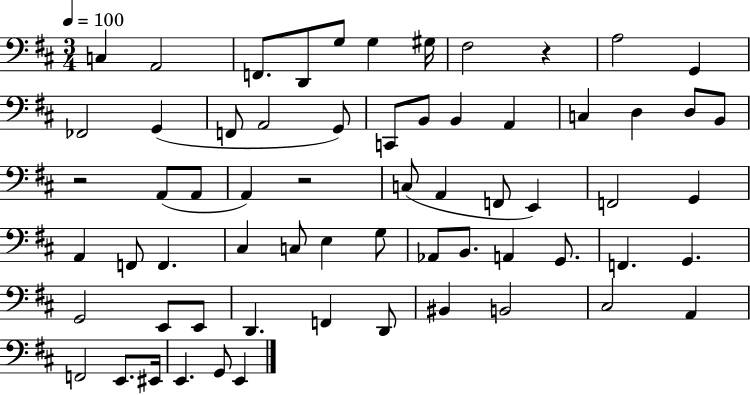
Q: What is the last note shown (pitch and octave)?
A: E2